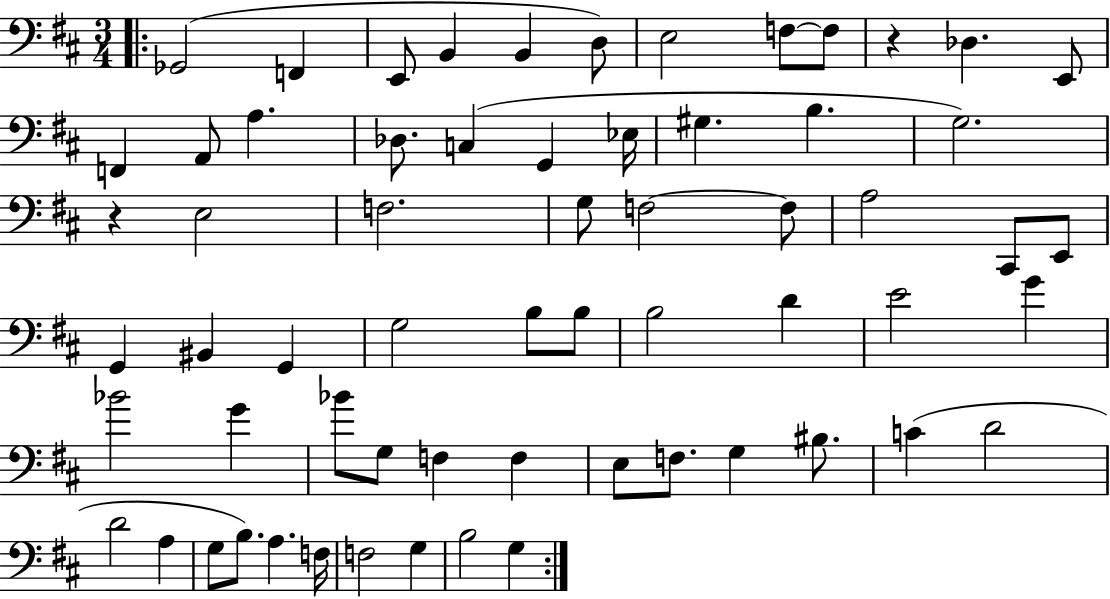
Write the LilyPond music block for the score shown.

{
  \clef bass
  \numericTimeSignature
  \time 3/4
  \key d \major
  \repeat volta 2 { \bar ".|:" ges,2( f,4 | e,8 b,4 b,4 d8) | e2 f8~ f8 | r4 des4. e,8 | \break f,4 a,8 a4. | des8. c4( g,4 ees16 | gis4. b4. | g2.) | \break r4 e2 | f2. | g8 f2~ f8 | a2 cis,8 e,8 | \break g,4 bis,4 g,4 | g2 b8 b8 | b2 d'4 | e'2 g'4 | \break bes'2 g'4 | bes'8 g8 f4 f4 | e8 f8. g4 bis8. | c'4( d'2 | \break d'2 a4 | g8 b8.) a4. f16 | f2 g4 | b2 g4 | \break }
}